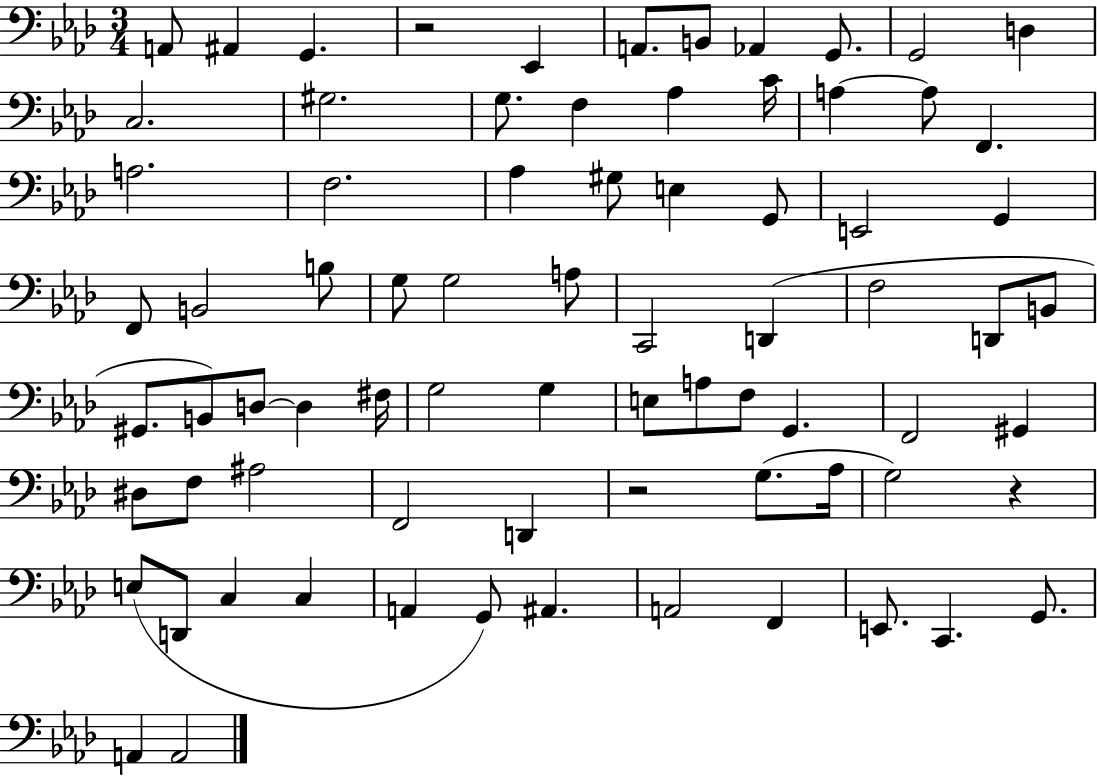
{
  \clef bass
  \numericTimeSignature
  \time 3/4
  \key aes \major
  a,8 ais,4 g,4. | r2 ees,4 | a,8. b,8 aes,4 g,8. | g,2 d4 | \break c2. | gis2. | g8. f4 aes4 c'16 | a4~ a8 f,4. | \break a2. | f2. | aes4 gis8 e4 g,8 | e,2 g,4 | \break f,8 b,2 b8 | g8 g2 a8 | c,2 d,4( | f2 d,8 b,8 | \break gis,8. b,8) d8~ d4 fis16 | g2 g4 | e8 a8 f8 g,4. | f,2 gis,4 | \break dis8 f8 ais2 | f,2 d,4 | r2 g8.( aes16 | g2) r4 | \break e8( d,8 c4 c4 | a,4 g,8) ais,4. | a,2 f,4 | e,8. c,4. g,8. | \break a,4 a,2 | \bar "|."
}